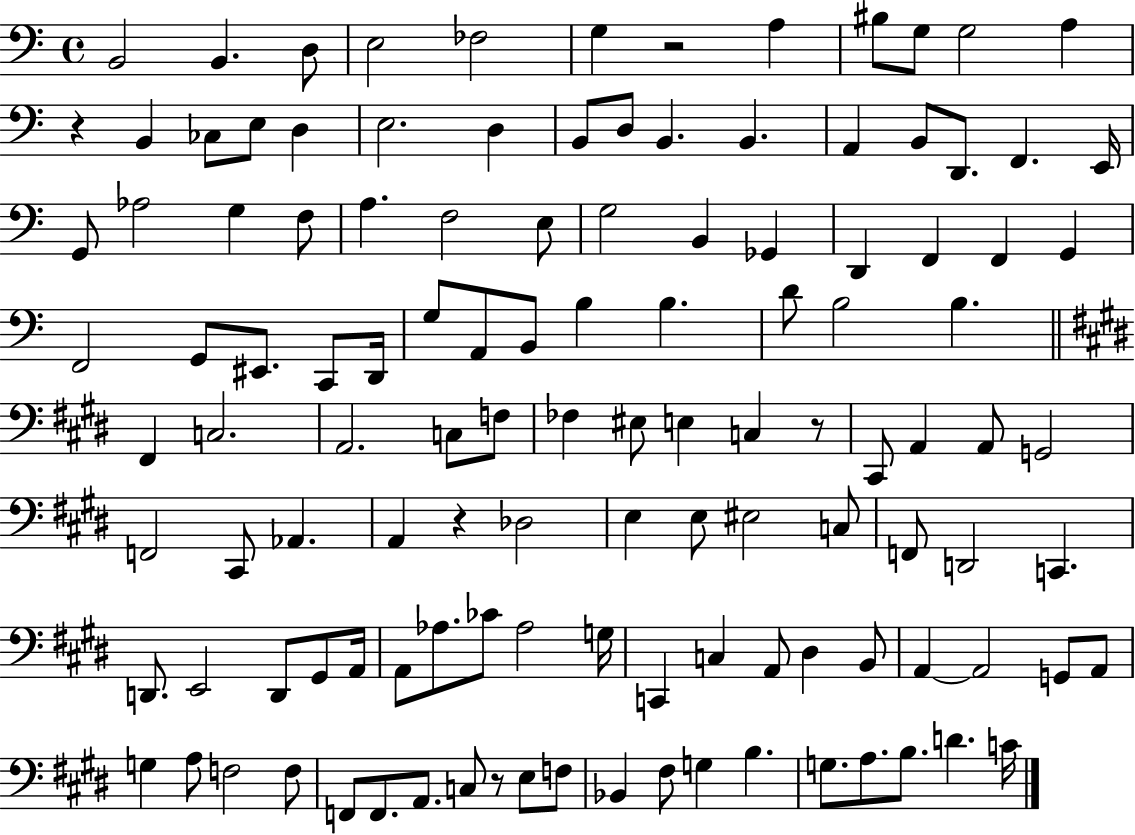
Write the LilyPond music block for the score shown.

{
  \clef bass
  \time 4/4
  \defaultTimeSignature
  \key c \major
  b,2 b,4. d8 | e2 fes2 | g4 r2 a4 | bis8 g8 g2 a4 | \break r4 b,4 ces8 e8 d4 | e2. d4 | b,8 d8 b,4. b,4. | a,4 b,8 d,8. f,4. e,16 | \break g,8 aes2 g4 f8 | a4. f2 e8 | g2 b,4 ges,4 | d,4 f,4 f,4 g,4 | \break f,2 g,8 eis,8. c,8 d,16 | g8 a,8 b,8 b4 b4. | d'8 b2 b4. | \bar "||" \break \key e \major fis,4 c2. | a,2. c8 f8 | fes4 eis8 e4 c4 r8 | cis,8 a,4 a,8 g,2 | \break f,2 cis,8 aes,4. | a,4 r4 des2 | e4 e8 eis2 c8 | f,8 d,2 c,4. | \break d,8. e,2 d,8 gis,8 a,16 | a,8 aes8. ces'8 aes2 g16 | c,4 c4 a,8 dis4 b,8 | a,4~ a,2 g,8 a,8 | \break g4 a8 f2 f8 | f,8 f,8. a,8. c8 r8 e8 f8 | bes,4 fis8 g4 b4. | g8. a8. b8. d'4. c'16 | \break \bar "|."
}